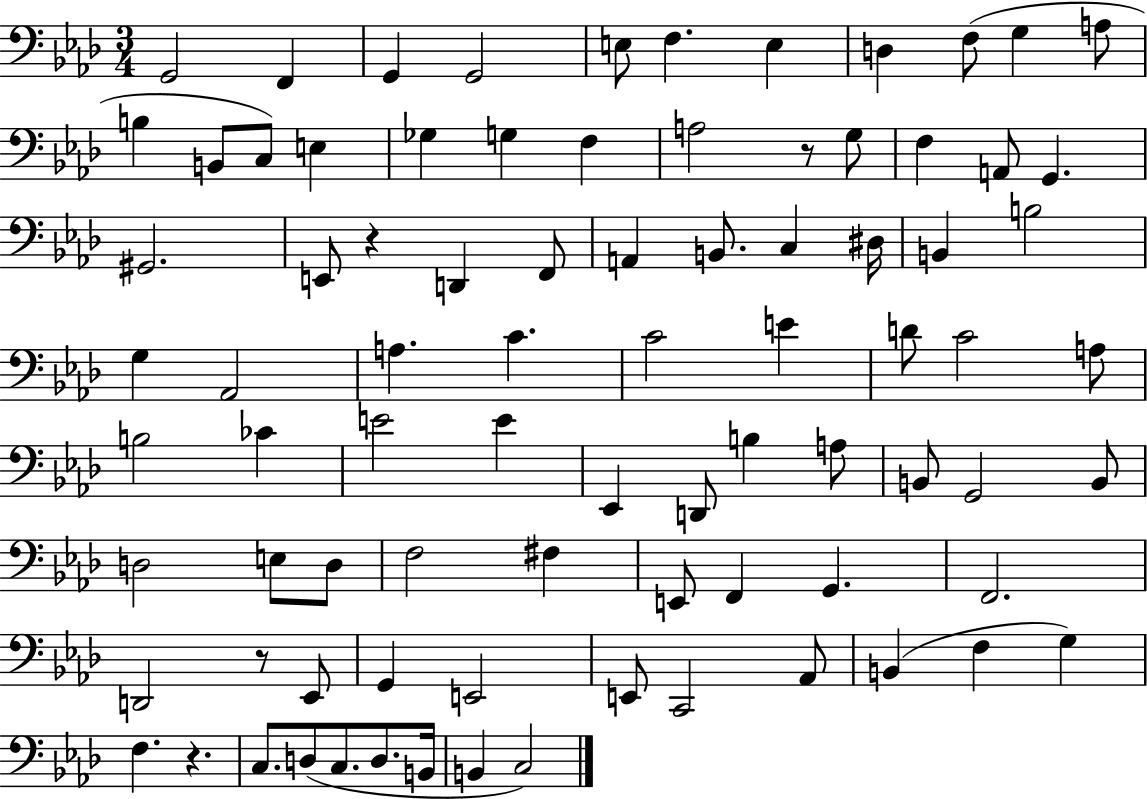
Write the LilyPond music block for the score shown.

{
  \clef bass
  \numericTimeSignature
  \time 3/4
  \key aes \major
  g,2 f,4 | g,4 g,2 | e8 f4. e4 | d4 f8( g4 a8 | \break b4 b,8 c8) e4 | ges4 g4 f4 | a2 r8 g8 | f4 a,8 g,4. | \break gis,2. | e,8 r4 d,4 f,8 | a,4 b,8. c4 dis16 | b,4 b2 | \break g4 aes,2 | a4. c'4. | c'2 e'4 | d'8 c'2 a8 | \break b2 ces'4 | e'2 e'4 | ees,4 d,8 b4 a8 | b,8 g,2 b,8 | \break d2 e8 d8 | f2 fis4 | e,8 f,4 g,4. | f,2. | \break d,2 r8 ees,8 | g,4 e,2 | e,8 c,2 aes,8 | b,4( f4 g4) | \break f4. r4. | c8. d8( c8. d8. b,16 | b,4 c2) | \bar "|."
}